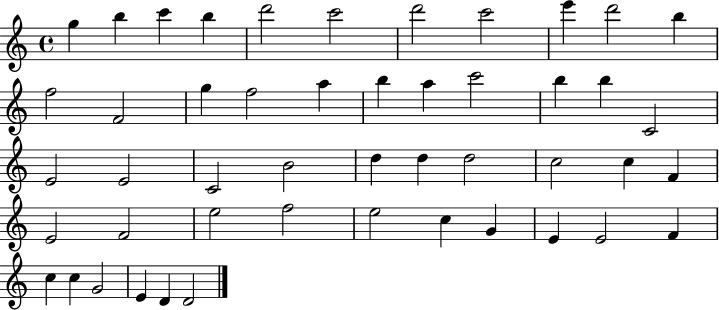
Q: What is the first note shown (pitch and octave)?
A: G5